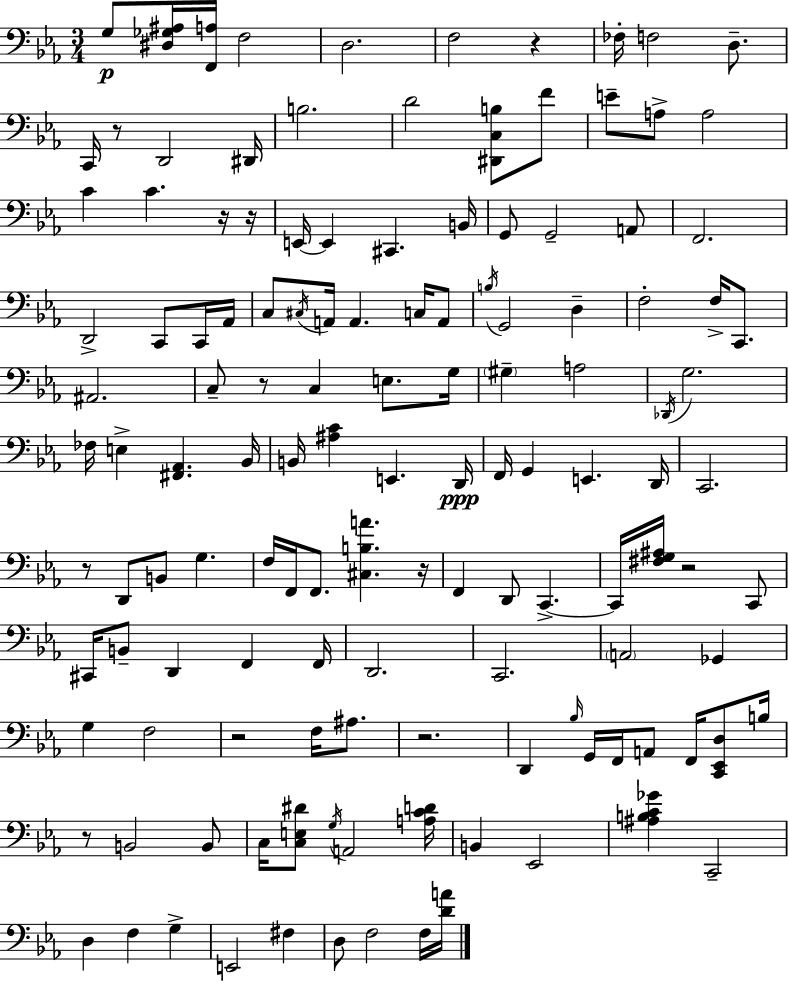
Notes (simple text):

G3/e [D#3,Gb3,A#3]/s [F2,A3]/s F3/h D3/h. F3/h R/q Fb3/s F3/h D3/e. C2/s R/e D2/h D#2/s B3/h. D4/h [D#2,C3,B3]/e F4/e E4/e A3/e A3/h C4/q C4/q. R/s R/s E2/s E2/q C#2/q. B2/s G2/e G2/h A2/e F2/h. D2/h C2/e C2/s Ab2/s C3/e {C#3/s} A2/s A2/q. C3/s A2/e {B3/s} G2/h D3/q F3/h F3/s C2/e. A#2/h. C3/e R/e C3/q E3/e. G3/s G#3/q A3/h {Db2/s} G3/h. Fb3/s E3/q [F#2,Ab2]/q. Bb2/s B2/s [A#3,C4]/q E2/q. D2/s F2/s G2/q E2/q. D2/s C2/h. R/e D2/e B2/e G3/q. F3/s F2/s F2/e. [C#3,B3,A4]/q. R/s F2/q D2/e C2/q. C2/s [F#3,G3,A#3]/s R/h C2/e C#2/s B2/e D2/q F2/q F2/s D2/h. C2/h. A2/h Gb2/q G3/q F3/h R/h F3/s A#3/e. R/h. D2/q {Bb3/s} G2/s F2/s A2/e F2/s [C2,Eb2,D3]/e B3/s R/e B2/h B2/e C3/s [C3,E3,D#4]/e {G3/s} A2/h [A3,C4,D4]/s B2/q Eb2/h [A#3,B3,C4,Gb4]/q C2/h D3/q F3/q G3/q E2/h F#3/q D3/e F3/h F3/s [D4,A4]/s